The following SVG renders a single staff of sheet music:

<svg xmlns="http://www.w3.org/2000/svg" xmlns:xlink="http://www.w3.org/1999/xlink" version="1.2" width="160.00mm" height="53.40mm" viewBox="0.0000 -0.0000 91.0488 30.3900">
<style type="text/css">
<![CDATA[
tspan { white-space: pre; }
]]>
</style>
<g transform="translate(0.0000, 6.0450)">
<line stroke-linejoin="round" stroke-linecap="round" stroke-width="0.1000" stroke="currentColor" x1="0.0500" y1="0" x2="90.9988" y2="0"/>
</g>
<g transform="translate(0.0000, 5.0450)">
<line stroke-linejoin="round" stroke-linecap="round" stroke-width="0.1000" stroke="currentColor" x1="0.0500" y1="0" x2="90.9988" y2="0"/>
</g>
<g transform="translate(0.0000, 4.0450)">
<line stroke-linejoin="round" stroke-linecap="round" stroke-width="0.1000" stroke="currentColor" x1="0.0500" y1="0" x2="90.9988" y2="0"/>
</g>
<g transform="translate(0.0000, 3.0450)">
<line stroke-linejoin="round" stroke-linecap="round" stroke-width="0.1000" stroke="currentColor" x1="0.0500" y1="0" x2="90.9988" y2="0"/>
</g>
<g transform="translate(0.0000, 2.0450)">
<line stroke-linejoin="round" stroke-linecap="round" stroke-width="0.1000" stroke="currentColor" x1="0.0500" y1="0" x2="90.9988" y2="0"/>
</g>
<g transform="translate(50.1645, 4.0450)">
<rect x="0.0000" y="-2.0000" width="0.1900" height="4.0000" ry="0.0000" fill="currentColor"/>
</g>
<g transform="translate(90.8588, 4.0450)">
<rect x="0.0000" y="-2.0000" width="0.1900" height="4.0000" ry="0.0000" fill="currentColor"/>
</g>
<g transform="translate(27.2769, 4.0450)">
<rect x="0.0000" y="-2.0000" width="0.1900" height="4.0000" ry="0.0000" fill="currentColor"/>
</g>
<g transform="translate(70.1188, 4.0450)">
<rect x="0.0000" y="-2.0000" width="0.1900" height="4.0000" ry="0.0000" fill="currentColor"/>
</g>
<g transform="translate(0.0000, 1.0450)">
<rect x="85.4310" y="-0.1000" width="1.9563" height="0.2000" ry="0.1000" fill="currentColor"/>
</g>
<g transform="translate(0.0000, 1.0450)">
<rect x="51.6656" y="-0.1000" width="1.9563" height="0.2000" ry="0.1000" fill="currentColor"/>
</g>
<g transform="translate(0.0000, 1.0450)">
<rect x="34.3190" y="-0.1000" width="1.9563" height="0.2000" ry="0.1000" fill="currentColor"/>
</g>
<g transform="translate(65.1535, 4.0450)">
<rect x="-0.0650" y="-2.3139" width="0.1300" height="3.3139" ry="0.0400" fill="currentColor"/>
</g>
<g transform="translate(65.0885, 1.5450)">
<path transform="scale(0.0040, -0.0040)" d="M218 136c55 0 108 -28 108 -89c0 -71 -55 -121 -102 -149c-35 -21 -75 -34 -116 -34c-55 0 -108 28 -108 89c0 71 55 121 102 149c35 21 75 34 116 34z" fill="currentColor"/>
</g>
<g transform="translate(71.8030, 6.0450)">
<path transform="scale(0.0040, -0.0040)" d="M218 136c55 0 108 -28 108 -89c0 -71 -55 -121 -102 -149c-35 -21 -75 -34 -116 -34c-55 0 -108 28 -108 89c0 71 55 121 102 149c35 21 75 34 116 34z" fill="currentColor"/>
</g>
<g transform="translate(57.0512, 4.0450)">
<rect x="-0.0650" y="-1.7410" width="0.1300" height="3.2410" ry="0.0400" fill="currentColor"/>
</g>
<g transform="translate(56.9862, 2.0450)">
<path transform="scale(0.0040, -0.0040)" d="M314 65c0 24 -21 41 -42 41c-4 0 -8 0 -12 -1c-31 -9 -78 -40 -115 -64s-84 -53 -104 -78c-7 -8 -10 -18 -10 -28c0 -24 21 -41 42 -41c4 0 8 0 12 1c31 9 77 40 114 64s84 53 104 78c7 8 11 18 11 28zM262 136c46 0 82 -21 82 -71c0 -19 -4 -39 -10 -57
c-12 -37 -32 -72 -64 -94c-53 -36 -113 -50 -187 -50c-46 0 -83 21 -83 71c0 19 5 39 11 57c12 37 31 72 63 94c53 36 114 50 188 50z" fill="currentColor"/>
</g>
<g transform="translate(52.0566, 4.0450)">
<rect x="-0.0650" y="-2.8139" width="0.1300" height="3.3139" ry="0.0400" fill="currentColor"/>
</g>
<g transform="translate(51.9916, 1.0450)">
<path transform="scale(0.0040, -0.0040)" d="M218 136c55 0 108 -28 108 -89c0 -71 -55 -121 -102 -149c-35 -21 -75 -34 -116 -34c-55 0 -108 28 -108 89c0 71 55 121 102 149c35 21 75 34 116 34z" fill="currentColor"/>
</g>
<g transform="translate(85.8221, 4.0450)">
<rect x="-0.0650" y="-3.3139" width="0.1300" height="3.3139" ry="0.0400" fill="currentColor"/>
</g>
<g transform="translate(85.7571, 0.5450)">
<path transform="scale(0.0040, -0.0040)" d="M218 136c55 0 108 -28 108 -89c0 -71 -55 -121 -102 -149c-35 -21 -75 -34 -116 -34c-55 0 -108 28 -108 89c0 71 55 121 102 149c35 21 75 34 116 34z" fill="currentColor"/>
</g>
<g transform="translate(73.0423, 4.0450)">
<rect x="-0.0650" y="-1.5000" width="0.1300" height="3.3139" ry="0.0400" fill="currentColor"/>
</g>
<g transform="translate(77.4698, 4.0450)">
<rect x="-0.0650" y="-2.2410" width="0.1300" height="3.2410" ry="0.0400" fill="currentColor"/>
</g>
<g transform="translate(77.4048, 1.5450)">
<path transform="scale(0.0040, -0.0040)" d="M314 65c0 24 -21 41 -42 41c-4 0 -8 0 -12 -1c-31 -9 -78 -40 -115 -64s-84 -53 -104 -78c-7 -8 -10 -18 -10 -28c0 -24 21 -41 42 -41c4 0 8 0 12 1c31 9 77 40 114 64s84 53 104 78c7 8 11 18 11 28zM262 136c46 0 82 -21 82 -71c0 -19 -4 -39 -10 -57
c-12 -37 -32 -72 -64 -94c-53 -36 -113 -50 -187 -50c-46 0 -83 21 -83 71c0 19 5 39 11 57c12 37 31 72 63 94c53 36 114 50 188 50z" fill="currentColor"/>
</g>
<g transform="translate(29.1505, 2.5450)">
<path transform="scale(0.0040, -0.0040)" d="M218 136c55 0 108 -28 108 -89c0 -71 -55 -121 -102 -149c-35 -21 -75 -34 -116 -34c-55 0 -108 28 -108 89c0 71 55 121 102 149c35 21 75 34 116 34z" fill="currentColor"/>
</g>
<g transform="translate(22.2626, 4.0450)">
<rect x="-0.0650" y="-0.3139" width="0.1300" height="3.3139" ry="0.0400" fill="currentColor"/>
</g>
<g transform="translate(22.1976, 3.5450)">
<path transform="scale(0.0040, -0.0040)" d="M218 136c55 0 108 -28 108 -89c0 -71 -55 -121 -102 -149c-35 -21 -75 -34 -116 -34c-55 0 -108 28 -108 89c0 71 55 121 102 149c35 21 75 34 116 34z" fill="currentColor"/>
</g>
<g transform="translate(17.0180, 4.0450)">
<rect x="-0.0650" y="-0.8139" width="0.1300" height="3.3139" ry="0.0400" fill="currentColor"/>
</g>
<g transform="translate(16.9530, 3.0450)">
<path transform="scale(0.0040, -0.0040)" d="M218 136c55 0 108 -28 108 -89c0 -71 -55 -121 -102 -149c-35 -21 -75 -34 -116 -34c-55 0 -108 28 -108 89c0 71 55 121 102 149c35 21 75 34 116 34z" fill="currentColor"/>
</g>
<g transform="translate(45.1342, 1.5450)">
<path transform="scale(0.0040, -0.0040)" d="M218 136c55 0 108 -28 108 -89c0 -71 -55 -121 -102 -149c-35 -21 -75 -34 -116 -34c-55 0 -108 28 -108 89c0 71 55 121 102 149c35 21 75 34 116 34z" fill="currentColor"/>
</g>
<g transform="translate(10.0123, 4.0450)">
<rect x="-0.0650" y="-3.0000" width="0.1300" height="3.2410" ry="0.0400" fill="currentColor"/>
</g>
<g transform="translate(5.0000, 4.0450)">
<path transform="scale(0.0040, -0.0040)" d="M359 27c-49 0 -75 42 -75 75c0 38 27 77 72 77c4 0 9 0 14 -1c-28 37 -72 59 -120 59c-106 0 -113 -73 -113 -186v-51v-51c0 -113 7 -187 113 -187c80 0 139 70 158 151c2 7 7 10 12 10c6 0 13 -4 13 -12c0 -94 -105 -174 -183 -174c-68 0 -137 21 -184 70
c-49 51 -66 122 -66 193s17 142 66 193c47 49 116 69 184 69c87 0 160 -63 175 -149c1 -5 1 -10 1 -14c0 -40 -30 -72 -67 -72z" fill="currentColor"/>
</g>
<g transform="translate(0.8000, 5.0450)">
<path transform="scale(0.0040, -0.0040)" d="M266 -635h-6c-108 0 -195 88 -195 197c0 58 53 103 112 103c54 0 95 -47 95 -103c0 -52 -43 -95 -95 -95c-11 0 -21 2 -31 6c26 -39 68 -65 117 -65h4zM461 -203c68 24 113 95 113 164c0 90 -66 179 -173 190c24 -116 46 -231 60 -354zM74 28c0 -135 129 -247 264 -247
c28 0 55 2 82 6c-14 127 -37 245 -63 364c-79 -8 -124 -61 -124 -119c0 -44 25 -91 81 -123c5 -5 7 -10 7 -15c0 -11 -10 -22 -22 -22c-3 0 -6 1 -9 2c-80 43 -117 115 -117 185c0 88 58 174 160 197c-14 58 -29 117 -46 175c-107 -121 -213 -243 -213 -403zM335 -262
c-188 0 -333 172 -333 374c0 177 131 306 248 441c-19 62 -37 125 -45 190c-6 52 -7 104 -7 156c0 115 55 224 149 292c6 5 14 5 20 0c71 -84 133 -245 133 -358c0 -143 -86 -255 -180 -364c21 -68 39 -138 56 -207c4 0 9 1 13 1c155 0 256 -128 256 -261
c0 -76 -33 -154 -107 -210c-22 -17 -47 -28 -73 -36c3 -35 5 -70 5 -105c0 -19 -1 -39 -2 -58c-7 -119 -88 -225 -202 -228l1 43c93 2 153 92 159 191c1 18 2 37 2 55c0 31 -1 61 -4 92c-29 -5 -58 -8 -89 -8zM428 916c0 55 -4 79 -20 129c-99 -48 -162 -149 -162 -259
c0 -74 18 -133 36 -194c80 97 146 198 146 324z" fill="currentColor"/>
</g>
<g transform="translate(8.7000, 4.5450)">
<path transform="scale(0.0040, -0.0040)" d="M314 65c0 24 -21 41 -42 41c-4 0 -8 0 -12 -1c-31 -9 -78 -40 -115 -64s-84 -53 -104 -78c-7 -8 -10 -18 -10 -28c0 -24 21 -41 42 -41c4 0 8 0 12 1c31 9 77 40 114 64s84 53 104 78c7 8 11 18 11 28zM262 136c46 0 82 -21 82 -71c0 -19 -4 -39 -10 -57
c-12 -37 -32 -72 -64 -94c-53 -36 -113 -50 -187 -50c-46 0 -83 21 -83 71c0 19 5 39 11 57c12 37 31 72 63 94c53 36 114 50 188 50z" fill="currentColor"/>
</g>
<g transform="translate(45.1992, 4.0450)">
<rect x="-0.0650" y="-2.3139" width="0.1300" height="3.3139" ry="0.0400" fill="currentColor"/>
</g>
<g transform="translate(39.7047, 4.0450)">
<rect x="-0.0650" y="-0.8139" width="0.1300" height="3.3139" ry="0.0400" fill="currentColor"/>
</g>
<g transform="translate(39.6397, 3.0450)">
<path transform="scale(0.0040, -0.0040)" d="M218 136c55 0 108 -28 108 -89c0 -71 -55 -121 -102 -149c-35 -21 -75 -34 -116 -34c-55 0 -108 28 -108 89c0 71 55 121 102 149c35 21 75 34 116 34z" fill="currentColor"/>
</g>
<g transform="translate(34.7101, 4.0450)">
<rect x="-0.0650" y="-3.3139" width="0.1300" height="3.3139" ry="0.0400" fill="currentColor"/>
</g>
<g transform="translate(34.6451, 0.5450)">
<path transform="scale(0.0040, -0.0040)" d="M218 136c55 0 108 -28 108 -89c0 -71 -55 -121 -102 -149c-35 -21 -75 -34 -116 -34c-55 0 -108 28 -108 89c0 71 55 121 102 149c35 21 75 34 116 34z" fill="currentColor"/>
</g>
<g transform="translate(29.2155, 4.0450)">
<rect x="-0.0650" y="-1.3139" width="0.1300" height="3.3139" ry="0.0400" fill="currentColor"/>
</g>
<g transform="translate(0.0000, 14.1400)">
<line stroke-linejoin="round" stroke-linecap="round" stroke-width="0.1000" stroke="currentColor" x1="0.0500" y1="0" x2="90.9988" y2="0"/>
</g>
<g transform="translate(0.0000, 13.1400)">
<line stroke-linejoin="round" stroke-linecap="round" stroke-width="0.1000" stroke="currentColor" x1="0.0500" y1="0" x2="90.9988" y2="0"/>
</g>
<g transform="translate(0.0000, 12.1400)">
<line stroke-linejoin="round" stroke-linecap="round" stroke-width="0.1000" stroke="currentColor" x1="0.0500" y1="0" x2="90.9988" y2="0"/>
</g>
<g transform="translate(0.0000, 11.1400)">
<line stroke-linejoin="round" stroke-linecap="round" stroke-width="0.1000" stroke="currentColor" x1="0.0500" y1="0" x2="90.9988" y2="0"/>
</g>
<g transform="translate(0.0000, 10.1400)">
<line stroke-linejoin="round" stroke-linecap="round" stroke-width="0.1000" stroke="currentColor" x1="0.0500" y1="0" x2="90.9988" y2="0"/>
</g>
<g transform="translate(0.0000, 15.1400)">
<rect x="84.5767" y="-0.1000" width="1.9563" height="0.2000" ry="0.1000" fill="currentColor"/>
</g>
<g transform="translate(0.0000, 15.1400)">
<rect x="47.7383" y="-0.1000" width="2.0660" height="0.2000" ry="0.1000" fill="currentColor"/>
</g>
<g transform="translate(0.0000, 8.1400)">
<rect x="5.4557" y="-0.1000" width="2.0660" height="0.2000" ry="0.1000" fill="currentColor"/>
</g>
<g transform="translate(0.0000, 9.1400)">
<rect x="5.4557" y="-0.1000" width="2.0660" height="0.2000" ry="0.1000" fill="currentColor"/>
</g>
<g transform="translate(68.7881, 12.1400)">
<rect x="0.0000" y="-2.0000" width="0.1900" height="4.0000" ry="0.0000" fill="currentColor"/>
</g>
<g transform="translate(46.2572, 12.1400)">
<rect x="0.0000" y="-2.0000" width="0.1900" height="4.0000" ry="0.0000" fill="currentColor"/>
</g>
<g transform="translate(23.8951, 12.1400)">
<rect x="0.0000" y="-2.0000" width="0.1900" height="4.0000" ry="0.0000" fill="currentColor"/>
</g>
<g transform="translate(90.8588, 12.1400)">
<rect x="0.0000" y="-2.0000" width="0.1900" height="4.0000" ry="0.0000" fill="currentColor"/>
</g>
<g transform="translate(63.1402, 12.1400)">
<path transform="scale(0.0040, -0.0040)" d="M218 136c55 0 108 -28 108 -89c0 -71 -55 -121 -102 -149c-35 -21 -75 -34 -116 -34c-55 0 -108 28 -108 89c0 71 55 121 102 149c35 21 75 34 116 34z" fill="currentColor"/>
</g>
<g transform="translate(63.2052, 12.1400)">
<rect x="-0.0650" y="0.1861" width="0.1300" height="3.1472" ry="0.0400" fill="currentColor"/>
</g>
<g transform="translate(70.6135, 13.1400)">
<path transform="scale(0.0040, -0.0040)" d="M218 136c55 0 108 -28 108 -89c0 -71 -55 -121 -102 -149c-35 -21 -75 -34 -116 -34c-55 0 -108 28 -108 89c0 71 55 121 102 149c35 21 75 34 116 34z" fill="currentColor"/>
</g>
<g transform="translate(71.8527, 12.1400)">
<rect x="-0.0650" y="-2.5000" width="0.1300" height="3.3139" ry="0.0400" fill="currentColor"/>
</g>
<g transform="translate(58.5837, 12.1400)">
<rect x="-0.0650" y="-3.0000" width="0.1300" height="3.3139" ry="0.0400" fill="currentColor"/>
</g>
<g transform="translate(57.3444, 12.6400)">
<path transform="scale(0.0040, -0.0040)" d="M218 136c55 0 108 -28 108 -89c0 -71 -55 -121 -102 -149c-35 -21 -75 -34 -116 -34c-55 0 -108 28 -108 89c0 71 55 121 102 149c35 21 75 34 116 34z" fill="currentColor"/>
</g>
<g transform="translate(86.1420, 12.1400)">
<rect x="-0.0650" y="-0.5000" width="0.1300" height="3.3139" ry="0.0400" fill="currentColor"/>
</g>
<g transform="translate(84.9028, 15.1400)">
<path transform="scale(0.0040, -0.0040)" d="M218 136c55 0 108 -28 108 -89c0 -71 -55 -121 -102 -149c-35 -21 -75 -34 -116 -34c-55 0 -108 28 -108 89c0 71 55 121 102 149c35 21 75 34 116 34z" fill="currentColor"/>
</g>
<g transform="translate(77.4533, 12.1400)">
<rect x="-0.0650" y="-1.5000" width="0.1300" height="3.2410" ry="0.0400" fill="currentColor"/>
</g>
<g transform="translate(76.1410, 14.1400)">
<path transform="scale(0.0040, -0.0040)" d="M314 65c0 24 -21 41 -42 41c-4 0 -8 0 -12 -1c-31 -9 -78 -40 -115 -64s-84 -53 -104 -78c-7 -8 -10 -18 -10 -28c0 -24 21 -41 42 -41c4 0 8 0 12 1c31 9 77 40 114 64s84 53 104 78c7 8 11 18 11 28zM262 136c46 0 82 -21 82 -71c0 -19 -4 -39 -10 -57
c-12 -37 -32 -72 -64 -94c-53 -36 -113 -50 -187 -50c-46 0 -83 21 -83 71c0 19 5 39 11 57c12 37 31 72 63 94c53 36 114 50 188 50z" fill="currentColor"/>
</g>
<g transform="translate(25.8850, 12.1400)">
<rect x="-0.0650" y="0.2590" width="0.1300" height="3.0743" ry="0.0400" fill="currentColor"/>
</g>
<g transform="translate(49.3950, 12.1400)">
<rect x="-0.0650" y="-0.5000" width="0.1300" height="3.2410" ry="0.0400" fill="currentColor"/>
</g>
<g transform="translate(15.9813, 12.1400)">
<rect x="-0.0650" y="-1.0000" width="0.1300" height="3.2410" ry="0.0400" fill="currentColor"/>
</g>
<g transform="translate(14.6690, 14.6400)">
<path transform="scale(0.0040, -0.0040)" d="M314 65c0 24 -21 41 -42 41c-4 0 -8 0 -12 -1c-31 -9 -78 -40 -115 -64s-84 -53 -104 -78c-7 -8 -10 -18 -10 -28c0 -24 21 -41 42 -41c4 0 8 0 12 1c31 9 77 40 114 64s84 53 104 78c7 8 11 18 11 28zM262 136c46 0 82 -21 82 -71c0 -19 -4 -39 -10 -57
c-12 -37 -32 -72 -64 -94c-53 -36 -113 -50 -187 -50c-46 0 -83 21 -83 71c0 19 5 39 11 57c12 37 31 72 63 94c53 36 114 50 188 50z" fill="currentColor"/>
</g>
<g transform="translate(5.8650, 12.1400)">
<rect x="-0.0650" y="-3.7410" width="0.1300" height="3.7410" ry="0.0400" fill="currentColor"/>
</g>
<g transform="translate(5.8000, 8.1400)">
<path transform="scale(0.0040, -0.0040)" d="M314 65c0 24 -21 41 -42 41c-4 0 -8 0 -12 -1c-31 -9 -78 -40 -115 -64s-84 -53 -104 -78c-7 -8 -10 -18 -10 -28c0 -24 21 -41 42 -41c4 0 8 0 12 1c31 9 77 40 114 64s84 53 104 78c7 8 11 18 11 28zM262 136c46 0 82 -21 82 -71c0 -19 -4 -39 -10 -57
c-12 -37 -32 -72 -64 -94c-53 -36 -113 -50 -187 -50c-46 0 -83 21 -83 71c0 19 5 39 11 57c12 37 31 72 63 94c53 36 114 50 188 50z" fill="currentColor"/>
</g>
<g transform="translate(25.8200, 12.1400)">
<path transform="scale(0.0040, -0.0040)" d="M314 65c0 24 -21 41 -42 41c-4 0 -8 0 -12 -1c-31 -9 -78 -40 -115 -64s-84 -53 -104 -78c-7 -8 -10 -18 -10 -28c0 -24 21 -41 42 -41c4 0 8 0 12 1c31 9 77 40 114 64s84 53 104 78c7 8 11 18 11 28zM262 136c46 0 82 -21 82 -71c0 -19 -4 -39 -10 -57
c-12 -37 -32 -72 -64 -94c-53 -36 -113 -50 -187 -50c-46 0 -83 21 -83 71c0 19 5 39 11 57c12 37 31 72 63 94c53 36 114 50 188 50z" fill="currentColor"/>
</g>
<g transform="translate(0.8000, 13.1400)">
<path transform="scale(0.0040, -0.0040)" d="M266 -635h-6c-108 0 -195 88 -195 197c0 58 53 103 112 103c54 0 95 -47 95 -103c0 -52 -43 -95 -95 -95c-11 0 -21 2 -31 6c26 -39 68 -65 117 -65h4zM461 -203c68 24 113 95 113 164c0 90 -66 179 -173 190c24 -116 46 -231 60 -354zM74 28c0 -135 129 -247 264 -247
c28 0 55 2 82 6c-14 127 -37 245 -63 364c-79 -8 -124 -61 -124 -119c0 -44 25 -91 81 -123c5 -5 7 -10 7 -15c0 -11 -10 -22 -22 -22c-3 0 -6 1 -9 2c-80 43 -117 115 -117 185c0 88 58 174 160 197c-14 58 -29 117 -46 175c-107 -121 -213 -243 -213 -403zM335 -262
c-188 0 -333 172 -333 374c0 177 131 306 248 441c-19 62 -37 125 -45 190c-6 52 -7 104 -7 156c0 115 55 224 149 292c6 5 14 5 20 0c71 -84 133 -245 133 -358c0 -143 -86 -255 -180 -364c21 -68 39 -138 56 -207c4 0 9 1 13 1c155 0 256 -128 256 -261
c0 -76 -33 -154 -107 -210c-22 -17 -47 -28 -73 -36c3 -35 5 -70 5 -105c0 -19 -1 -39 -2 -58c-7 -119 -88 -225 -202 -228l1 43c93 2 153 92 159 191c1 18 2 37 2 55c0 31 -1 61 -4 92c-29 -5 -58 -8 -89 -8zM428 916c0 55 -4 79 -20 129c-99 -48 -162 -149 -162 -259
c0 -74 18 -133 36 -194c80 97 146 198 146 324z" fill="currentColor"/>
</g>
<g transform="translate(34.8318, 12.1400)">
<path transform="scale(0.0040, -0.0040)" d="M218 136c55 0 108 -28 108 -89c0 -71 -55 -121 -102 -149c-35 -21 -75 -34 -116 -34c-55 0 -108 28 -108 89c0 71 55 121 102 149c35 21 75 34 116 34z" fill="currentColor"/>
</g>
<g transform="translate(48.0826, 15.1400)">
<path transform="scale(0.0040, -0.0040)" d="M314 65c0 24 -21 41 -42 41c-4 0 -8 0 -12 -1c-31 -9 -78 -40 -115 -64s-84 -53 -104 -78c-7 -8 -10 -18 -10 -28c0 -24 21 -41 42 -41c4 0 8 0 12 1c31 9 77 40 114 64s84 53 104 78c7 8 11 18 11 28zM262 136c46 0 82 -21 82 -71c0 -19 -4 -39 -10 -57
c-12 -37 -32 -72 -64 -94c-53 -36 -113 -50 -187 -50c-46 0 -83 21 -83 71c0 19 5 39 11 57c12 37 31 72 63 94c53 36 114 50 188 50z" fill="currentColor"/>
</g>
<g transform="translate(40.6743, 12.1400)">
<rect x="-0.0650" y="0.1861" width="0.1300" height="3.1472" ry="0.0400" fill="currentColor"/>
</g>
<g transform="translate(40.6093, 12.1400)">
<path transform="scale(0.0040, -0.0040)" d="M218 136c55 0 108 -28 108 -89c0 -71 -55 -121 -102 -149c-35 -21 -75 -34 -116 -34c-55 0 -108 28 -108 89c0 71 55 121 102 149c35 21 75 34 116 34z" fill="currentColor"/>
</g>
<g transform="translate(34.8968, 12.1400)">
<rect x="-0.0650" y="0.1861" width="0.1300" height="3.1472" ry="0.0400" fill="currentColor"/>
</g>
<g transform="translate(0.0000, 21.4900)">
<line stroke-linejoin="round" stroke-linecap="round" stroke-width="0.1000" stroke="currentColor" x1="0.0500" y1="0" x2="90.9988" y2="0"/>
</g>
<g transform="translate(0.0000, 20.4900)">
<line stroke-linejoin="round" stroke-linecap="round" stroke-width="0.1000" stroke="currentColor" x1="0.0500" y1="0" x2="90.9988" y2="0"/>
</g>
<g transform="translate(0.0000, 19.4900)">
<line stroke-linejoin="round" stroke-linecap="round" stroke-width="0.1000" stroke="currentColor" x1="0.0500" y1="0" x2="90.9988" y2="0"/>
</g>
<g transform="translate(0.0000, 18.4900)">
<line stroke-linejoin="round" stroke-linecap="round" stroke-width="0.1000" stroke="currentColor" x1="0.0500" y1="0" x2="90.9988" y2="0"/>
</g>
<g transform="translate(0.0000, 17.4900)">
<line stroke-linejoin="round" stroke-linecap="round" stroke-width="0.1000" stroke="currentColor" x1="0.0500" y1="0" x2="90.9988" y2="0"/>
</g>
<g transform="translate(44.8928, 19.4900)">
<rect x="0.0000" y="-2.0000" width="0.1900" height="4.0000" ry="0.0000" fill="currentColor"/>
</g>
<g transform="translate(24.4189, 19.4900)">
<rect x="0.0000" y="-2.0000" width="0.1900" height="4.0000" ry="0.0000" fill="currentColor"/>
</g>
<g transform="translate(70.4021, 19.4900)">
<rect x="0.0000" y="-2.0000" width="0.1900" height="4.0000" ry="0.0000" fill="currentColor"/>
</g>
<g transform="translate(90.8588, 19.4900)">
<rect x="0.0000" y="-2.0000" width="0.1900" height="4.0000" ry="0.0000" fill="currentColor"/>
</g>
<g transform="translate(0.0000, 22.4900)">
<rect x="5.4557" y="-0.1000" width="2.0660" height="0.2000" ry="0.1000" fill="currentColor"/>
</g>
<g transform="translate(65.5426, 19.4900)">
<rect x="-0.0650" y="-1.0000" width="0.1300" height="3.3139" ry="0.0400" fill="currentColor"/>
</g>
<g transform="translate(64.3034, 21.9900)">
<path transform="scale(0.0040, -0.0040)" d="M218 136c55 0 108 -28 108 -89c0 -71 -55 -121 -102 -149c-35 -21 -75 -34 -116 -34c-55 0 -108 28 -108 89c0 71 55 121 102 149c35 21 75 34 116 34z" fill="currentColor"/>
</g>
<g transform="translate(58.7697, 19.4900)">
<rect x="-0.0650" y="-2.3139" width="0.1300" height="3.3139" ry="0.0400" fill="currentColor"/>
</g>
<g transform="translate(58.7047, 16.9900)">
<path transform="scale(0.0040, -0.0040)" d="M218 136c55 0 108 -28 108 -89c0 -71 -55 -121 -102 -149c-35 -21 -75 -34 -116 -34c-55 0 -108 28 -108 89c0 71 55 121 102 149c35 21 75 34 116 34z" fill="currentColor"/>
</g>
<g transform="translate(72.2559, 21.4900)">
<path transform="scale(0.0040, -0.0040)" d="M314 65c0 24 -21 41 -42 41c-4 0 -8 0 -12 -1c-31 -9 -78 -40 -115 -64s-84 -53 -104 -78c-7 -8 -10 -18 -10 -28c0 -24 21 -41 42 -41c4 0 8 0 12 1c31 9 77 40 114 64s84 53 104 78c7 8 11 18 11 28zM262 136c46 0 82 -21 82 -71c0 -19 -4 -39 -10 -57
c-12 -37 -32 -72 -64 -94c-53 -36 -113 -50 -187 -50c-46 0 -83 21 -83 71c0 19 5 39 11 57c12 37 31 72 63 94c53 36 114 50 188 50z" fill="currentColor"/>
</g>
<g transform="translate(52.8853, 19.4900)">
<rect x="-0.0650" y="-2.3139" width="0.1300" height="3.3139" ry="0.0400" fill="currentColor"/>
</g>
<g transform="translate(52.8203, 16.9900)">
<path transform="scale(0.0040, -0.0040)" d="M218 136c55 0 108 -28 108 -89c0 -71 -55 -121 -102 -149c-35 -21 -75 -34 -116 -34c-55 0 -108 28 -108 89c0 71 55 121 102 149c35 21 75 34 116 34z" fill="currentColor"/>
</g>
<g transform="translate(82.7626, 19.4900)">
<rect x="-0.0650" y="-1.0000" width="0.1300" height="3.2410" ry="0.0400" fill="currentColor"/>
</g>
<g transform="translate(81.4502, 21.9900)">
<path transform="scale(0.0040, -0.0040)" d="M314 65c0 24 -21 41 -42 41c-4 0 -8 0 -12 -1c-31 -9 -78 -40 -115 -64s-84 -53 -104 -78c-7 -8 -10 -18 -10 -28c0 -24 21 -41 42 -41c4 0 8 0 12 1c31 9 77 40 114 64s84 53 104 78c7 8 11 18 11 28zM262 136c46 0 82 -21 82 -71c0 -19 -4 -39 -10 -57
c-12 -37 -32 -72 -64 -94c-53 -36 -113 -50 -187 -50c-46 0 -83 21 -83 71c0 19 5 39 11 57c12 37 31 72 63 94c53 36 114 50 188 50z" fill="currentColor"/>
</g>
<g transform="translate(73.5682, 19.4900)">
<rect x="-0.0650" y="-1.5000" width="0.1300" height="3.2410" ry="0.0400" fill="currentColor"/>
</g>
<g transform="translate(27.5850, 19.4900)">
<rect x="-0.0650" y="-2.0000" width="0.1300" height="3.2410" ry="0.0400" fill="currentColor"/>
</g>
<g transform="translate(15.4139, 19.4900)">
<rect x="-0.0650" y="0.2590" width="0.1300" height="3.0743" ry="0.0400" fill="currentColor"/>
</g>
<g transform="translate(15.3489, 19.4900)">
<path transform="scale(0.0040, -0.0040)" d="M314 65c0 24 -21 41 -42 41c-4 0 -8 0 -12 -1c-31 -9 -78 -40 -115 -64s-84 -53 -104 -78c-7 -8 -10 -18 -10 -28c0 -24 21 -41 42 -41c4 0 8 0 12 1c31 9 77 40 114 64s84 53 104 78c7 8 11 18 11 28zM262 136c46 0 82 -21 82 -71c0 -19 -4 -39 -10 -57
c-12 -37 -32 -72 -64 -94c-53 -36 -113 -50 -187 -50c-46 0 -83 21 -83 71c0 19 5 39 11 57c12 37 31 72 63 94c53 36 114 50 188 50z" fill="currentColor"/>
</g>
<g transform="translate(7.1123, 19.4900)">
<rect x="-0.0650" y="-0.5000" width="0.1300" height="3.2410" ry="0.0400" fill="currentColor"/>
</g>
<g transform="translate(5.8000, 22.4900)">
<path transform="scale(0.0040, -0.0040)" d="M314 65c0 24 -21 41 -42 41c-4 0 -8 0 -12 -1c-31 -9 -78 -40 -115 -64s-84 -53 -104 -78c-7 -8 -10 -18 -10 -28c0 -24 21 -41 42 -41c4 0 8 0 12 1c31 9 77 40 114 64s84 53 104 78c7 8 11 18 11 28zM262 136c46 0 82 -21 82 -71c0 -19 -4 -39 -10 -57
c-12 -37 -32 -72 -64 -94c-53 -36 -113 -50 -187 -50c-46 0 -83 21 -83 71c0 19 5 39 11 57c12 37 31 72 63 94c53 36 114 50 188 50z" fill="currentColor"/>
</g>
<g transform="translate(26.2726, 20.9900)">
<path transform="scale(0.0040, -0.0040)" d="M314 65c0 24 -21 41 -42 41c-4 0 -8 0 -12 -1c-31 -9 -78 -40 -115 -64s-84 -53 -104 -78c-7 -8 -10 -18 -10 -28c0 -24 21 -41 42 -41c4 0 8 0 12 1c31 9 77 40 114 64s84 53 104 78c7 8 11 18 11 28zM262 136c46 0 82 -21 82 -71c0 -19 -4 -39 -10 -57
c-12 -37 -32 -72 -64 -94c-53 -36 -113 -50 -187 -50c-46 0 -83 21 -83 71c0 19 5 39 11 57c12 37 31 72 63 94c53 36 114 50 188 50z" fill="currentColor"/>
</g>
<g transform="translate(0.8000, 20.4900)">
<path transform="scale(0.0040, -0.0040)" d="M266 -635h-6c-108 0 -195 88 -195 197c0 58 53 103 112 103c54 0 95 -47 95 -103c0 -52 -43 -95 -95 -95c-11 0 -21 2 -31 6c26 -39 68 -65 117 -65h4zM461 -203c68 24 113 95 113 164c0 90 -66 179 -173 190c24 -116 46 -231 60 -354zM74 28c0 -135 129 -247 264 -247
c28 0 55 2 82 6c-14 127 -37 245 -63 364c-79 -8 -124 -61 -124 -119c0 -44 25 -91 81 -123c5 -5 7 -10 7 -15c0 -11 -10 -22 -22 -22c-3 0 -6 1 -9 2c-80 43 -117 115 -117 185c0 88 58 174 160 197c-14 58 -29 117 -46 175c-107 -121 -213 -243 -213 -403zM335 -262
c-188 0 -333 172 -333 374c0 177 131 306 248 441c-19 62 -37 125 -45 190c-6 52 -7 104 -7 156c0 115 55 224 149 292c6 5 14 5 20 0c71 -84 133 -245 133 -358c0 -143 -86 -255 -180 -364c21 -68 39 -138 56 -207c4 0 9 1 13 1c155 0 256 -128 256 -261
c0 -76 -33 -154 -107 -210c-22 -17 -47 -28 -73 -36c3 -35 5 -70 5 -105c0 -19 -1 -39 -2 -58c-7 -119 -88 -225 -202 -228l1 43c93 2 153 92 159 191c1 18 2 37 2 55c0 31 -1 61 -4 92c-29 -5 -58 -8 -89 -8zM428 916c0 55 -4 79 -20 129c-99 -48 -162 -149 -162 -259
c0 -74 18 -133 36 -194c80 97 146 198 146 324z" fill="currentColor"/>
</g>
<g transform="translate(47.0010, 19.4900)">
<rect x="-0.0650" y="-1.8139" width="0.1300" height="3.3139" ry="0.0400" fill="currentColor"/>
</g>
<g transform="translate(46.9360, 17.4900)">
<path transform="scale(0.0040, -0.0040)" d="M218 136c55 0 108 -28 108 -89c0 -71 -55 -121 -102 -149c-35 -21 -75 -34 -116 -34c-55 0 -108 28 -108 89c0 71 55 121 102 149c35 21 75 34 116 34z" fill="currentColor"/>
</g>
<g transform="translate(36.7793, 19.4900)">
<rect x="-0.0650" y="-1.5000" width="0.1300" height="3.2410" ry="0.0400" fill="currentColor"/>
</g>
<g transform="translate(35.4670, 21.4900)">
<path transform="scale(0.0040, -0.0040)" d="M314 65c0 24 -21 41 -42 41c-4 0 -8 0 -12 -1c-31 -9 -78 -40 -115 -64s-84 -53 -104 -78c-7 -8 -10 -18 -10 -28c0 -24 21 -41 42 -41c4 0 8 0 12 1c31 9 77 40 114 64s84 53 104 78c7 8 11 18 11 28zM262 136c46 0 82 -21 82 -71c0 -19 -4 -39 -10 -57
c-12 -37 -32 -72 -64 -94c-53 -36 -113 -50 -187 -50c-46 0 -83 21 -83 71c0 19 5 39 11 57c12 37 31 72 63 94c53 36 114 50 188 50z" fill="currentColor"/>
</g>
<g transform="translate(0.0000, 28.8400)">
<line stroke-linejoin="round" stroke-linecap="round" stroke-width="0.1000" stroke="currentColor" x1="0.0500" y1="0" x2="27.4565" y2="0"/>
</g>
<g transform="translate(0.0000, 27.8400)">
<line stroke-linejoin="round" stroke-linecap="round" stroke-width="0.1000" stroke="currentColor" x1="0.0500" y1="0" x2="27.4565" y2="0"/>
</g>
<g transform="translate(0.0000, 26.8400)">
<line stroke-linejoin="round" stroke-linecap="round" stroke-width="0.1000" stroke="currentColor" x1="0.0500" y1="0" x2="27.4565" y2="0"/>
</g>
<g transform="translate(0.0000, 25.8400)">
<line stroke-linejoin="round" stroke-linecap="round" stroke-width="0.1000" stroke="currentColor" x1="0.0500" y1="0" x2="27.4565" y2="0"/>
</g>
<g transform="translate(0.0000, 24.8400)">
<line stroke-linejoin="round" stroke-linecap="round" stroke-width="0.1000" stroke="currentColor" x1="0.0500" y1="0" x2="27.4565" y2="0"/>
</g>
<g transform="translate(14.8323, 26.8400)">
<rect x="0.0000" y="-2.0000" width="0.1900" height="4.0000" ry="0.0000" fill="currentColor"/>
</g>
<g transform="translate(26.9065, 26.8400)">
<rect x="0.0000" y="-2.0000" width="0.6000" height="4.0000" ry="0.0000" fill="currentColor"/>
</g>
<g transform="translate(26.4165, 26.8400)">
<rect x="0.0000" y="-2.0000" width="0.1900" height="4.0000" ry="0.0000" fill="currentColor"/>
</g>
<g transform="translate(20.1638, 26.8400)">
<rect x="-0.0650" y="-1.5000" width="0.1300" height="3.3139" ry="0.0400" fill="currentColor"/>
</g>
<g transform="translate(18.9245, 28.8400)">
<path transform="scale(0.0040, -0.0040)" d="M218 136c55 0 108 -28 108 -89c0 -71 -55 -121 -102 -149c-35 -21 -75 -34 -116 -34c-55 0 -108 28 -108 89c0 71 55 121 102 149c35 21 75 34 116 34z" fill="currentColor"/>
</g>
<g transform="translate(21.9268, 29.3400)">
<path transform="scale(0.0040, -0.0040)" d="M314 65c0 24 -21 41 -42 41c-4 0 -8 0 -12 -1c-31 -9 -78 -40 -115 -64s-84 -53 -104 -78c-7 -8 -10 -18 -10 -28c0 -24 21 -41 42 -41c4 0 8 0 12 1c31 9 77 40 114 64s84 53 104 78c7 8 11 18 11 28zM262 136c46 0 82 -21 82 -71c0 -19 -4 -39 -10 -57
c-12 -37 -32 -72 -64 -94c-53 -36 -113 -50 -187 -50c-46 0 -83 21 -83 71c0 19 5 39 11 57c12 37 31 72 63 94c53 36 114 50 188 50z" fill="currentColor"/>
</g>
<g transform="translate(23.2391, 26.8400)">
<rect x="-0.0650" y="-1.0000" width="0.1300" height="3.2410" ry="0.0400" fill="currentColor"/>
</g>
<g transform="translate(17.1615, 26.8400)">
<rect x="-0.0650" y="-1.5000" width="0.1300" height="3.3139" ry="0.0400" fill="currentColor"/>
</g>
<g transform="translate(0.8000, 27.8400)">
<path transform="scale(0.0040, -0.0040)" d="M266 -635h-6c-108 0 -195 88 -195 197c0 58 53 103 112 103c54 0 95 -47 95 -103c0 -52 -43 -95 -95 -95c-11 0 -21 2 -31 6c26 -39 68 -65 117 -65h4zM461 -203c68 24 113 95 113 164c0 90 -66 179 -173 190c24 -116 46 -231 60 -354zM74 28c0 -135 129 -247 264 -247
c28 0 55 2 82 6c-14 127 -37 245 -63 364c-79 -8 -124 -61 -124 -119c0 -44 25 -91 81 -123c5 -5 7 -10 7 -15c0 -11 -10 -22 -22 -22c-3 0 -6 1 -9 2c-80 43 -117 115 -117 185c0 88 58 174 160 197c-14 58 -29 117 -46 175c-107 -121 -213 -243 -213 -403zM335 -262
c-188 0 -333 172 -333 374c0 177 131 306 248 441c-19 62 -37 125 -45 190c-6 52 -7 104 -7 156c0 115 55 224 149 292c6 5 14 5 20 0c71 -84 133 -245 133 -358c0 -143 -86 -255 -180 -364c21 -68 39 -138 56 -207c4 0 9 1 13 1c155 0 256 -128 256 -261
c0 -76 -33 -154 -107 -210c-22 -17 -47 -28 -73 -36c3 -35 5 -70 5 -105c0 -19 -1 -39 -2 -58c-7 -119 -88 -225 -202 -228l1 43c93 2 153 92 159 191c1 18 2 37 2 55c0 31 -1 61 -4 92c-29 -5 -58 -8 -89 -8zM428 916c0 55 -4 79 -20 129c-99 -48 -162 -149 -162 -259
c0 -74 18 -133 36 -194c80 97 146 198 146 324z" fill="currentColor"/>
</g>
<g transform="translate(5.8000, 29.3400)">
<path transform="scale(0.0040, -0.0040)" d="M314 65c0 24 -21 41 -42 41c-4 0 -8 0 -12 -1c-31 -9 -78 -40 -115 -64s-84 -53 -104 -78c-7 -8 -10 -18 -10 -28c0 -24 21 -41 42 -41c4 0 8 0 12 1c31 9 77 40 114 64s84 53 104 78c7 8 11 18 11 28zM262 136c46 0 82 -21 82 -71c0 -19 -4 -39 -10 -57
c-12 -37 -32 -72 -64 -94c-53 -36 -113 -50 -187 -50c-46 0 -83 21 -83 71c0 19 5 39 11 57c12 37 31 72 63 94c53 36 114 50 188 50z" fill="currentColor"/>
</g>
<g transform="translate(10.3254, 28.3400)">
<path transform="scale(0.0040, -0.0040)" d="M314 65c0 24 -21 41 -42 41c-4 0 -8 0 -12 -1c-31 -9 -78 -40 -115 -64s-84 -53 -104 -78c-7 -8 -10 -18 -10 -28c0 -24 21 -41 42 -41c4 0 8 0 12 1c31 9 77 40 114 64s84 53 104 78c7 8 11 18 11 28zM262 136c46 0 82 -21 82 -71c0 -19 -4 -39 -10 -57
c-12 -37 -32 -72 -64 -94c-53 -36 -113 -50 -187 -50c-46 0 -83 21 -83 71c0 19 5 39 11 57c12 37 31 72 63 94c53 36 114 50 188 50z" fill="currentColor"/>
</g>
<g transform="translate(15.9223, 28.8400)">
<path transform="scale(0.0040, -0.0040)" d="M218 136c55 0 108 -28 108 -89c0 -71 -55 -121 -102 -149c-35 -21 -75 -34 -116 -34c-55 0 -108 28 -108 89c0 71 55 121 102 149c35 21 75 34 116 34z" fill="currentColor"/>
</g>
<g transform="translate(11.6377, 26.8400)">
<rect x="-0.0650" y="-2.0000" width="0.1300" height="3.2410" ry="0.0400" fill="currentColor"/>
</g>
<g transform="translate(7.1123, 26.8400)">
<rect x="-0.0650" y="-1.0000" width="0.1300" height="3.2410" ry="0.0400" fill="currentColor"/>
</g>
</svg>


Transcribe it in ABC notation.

X:1
T:
M:C
L:1/8
K:C
A4 d2 c2 | e2 b2 d2 g2 | a2 f4 g2 | E2 g4 b2 |
c'4 D4 | B4 B2 B2 | C4 A2 B2 | G2 E4 C2 |
C4 B4 | F4 E4 | f2 g2 g2 D2 | E4 D4 |
D4 F4 | E2 E2 D4 |]